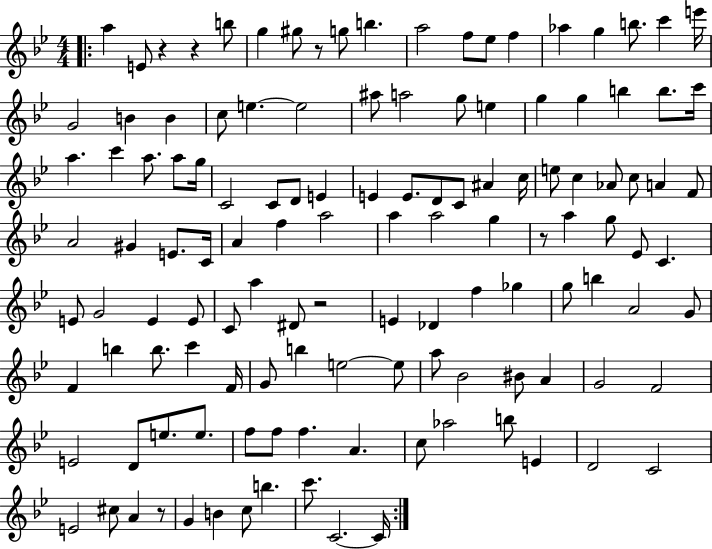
A5/q E4/e R/q R/q B5/e G5/q G#5/e R/e G5/e B5/q. A5/h F5/e Eb5/e F5/q Ab5/q G5/q B5/e. C6/q E6/s G4/h B4/q B4/q C5/e E5/q. E5/h A#5/e A5/h G5/e E5/q G5/q G5/q B5/q B5/e. C6/s A5/q. C6/q A5/e. A5/e G5/s C4/h C4/e D4/e E4/q E4/q E4/e. D4/e C4/e A#4/q C5/s E5/e C5/q Ab4/e C5/e A4/q F4/e A4/h G#4/q E4/e. C4/s A4/q F5/q A5/h A5/q A5/h G5/q R/e A5/q G5/e Eb4/e C4/q. E4/e G4/h E4/q E4/e C4/e A5/q D#4/e R/h E4/q Db4/q F5/q Gb5/q G5/e B5/q A4/h G4/e F4/q B5/q B5/e. C6/q F4/s G4/e B5/q E5/h E5/e A5/e Bb4/h B#4/e A4/q G4/h F4/h E4/h D4/e E5/e. E5/e. F5/e F5/e F5/q. A4/q. C5/e Ab5/h B5/e E4/q D4/h C4/h E4/h C#5/e A4/q R/e G4/q B4/q C5/e B5/q. C6/e. C4/h. C4/s